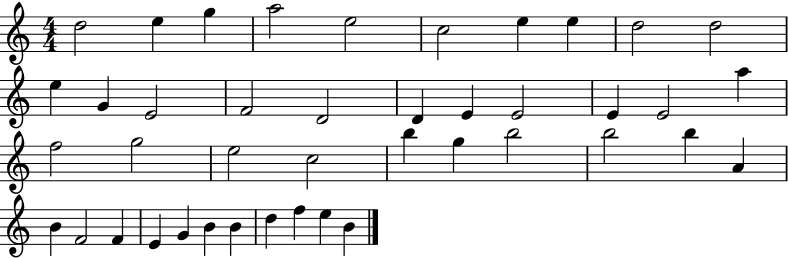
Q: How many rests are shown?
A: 0